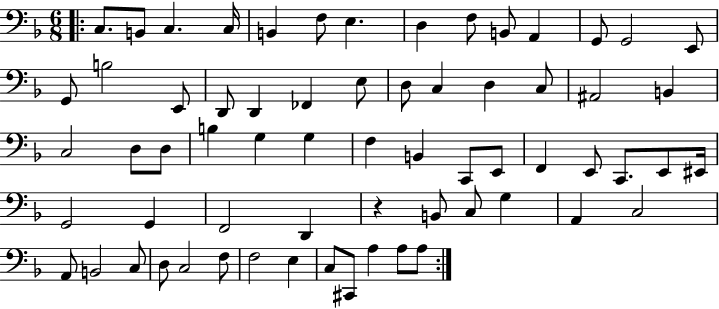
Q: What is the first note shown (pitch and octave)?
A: C3